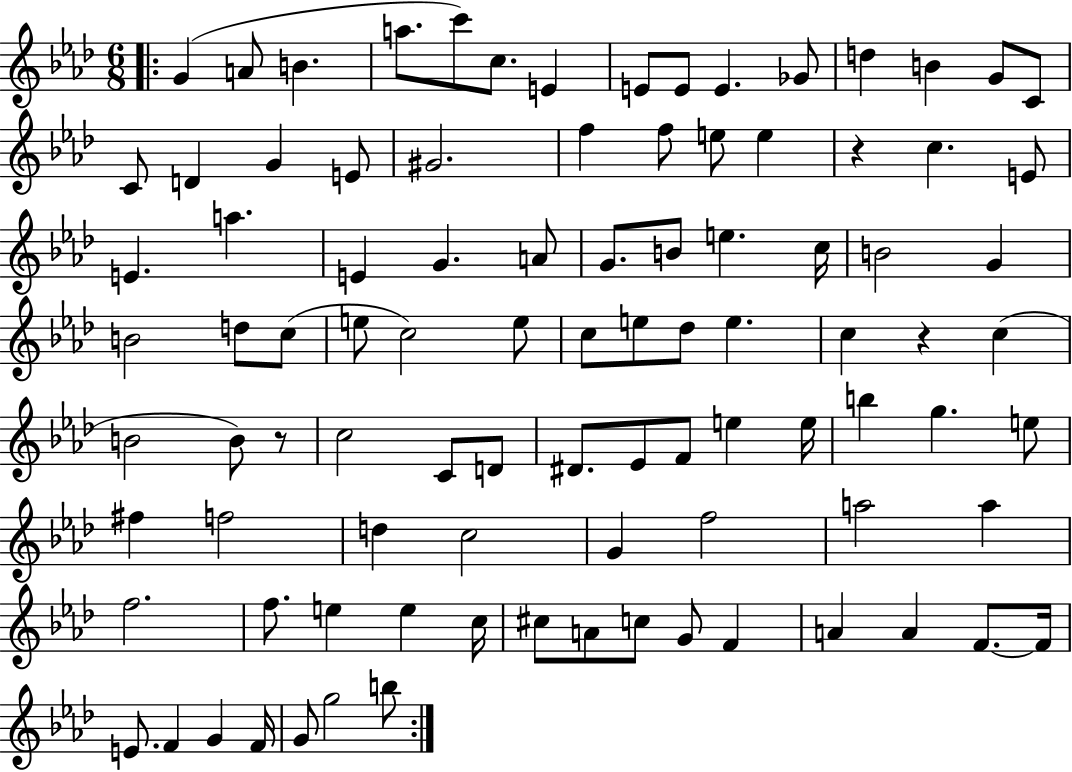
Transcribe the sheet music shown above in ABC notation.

X:1
T:
M:6/8
L:1/8
K:Ab
|: (G2 =A =B3 | =a3/2 c') c3/2 =E2 | =E =E =E3 _G | =d2 =B2 G C |
C =D2 G2 =E | ^G6 | f2 f =e =e2 | z2 c3 =E |
=E3 =a3 | =E2 G3 =A | G3/2 =B =e3 c/2 | =B4 G2 |
=B4 =d (c | =e c4) =e | c =e d =e3 | c2 z2 (c2 |
=B4 =B) z | c4 C =D | ^D3/2 E F =e2 =e/2 | =b2 g3 =e |
^f2 =f4 | =d2 c4 | G2 f4 | =a4 =a2 |
f6 | f3/2 =e2 =e2 c/2 | ^c =A =c G F2 | =A2 =A2 F3/2- F/2 |
=E3/2 F2 G2 F/2 | G g4 =b :|